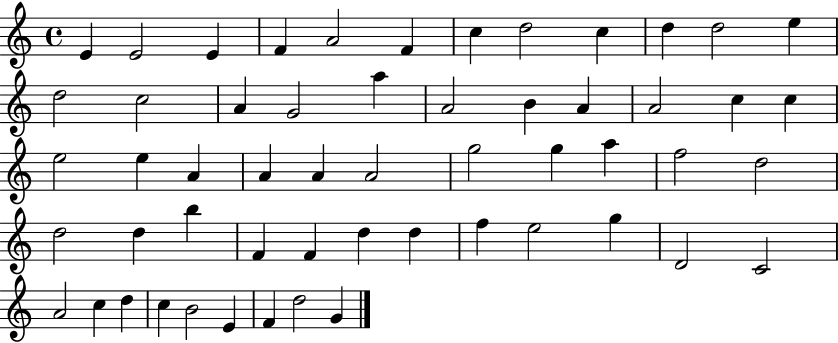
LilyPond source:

{
  \clef treble
  \time 4/4
  \defaultTimeSignature
  \key c \major
  e'4 e'2 e'4 | f'4 a'2 f'4 | c''4 d''2 c''4 | d''4 d''2 e''4 | \break d''2 c''2 | a'4 g'2 a''4 | a'2 b'4 a'4 | a'2 c''4 c''4 | \break e''2 e''4 a'4 | a'4 a'4 a'2 | g''2 g''4 a''4 | f''2 d''2 | \break d''2 d''4 b''4 | f'4 f'4 d''4 d''4 | f''4 e''2 g''4 | d'2 c'2 | \break a'2 c''4 d''4 | c''4 b'2 e'4 | f'4 d''2 g'4 | \bar "|."
}